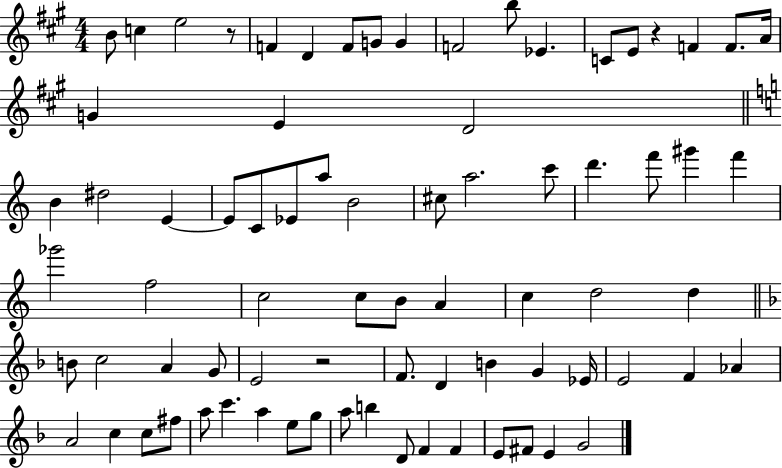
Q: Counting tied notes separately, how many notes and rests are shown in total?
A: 77